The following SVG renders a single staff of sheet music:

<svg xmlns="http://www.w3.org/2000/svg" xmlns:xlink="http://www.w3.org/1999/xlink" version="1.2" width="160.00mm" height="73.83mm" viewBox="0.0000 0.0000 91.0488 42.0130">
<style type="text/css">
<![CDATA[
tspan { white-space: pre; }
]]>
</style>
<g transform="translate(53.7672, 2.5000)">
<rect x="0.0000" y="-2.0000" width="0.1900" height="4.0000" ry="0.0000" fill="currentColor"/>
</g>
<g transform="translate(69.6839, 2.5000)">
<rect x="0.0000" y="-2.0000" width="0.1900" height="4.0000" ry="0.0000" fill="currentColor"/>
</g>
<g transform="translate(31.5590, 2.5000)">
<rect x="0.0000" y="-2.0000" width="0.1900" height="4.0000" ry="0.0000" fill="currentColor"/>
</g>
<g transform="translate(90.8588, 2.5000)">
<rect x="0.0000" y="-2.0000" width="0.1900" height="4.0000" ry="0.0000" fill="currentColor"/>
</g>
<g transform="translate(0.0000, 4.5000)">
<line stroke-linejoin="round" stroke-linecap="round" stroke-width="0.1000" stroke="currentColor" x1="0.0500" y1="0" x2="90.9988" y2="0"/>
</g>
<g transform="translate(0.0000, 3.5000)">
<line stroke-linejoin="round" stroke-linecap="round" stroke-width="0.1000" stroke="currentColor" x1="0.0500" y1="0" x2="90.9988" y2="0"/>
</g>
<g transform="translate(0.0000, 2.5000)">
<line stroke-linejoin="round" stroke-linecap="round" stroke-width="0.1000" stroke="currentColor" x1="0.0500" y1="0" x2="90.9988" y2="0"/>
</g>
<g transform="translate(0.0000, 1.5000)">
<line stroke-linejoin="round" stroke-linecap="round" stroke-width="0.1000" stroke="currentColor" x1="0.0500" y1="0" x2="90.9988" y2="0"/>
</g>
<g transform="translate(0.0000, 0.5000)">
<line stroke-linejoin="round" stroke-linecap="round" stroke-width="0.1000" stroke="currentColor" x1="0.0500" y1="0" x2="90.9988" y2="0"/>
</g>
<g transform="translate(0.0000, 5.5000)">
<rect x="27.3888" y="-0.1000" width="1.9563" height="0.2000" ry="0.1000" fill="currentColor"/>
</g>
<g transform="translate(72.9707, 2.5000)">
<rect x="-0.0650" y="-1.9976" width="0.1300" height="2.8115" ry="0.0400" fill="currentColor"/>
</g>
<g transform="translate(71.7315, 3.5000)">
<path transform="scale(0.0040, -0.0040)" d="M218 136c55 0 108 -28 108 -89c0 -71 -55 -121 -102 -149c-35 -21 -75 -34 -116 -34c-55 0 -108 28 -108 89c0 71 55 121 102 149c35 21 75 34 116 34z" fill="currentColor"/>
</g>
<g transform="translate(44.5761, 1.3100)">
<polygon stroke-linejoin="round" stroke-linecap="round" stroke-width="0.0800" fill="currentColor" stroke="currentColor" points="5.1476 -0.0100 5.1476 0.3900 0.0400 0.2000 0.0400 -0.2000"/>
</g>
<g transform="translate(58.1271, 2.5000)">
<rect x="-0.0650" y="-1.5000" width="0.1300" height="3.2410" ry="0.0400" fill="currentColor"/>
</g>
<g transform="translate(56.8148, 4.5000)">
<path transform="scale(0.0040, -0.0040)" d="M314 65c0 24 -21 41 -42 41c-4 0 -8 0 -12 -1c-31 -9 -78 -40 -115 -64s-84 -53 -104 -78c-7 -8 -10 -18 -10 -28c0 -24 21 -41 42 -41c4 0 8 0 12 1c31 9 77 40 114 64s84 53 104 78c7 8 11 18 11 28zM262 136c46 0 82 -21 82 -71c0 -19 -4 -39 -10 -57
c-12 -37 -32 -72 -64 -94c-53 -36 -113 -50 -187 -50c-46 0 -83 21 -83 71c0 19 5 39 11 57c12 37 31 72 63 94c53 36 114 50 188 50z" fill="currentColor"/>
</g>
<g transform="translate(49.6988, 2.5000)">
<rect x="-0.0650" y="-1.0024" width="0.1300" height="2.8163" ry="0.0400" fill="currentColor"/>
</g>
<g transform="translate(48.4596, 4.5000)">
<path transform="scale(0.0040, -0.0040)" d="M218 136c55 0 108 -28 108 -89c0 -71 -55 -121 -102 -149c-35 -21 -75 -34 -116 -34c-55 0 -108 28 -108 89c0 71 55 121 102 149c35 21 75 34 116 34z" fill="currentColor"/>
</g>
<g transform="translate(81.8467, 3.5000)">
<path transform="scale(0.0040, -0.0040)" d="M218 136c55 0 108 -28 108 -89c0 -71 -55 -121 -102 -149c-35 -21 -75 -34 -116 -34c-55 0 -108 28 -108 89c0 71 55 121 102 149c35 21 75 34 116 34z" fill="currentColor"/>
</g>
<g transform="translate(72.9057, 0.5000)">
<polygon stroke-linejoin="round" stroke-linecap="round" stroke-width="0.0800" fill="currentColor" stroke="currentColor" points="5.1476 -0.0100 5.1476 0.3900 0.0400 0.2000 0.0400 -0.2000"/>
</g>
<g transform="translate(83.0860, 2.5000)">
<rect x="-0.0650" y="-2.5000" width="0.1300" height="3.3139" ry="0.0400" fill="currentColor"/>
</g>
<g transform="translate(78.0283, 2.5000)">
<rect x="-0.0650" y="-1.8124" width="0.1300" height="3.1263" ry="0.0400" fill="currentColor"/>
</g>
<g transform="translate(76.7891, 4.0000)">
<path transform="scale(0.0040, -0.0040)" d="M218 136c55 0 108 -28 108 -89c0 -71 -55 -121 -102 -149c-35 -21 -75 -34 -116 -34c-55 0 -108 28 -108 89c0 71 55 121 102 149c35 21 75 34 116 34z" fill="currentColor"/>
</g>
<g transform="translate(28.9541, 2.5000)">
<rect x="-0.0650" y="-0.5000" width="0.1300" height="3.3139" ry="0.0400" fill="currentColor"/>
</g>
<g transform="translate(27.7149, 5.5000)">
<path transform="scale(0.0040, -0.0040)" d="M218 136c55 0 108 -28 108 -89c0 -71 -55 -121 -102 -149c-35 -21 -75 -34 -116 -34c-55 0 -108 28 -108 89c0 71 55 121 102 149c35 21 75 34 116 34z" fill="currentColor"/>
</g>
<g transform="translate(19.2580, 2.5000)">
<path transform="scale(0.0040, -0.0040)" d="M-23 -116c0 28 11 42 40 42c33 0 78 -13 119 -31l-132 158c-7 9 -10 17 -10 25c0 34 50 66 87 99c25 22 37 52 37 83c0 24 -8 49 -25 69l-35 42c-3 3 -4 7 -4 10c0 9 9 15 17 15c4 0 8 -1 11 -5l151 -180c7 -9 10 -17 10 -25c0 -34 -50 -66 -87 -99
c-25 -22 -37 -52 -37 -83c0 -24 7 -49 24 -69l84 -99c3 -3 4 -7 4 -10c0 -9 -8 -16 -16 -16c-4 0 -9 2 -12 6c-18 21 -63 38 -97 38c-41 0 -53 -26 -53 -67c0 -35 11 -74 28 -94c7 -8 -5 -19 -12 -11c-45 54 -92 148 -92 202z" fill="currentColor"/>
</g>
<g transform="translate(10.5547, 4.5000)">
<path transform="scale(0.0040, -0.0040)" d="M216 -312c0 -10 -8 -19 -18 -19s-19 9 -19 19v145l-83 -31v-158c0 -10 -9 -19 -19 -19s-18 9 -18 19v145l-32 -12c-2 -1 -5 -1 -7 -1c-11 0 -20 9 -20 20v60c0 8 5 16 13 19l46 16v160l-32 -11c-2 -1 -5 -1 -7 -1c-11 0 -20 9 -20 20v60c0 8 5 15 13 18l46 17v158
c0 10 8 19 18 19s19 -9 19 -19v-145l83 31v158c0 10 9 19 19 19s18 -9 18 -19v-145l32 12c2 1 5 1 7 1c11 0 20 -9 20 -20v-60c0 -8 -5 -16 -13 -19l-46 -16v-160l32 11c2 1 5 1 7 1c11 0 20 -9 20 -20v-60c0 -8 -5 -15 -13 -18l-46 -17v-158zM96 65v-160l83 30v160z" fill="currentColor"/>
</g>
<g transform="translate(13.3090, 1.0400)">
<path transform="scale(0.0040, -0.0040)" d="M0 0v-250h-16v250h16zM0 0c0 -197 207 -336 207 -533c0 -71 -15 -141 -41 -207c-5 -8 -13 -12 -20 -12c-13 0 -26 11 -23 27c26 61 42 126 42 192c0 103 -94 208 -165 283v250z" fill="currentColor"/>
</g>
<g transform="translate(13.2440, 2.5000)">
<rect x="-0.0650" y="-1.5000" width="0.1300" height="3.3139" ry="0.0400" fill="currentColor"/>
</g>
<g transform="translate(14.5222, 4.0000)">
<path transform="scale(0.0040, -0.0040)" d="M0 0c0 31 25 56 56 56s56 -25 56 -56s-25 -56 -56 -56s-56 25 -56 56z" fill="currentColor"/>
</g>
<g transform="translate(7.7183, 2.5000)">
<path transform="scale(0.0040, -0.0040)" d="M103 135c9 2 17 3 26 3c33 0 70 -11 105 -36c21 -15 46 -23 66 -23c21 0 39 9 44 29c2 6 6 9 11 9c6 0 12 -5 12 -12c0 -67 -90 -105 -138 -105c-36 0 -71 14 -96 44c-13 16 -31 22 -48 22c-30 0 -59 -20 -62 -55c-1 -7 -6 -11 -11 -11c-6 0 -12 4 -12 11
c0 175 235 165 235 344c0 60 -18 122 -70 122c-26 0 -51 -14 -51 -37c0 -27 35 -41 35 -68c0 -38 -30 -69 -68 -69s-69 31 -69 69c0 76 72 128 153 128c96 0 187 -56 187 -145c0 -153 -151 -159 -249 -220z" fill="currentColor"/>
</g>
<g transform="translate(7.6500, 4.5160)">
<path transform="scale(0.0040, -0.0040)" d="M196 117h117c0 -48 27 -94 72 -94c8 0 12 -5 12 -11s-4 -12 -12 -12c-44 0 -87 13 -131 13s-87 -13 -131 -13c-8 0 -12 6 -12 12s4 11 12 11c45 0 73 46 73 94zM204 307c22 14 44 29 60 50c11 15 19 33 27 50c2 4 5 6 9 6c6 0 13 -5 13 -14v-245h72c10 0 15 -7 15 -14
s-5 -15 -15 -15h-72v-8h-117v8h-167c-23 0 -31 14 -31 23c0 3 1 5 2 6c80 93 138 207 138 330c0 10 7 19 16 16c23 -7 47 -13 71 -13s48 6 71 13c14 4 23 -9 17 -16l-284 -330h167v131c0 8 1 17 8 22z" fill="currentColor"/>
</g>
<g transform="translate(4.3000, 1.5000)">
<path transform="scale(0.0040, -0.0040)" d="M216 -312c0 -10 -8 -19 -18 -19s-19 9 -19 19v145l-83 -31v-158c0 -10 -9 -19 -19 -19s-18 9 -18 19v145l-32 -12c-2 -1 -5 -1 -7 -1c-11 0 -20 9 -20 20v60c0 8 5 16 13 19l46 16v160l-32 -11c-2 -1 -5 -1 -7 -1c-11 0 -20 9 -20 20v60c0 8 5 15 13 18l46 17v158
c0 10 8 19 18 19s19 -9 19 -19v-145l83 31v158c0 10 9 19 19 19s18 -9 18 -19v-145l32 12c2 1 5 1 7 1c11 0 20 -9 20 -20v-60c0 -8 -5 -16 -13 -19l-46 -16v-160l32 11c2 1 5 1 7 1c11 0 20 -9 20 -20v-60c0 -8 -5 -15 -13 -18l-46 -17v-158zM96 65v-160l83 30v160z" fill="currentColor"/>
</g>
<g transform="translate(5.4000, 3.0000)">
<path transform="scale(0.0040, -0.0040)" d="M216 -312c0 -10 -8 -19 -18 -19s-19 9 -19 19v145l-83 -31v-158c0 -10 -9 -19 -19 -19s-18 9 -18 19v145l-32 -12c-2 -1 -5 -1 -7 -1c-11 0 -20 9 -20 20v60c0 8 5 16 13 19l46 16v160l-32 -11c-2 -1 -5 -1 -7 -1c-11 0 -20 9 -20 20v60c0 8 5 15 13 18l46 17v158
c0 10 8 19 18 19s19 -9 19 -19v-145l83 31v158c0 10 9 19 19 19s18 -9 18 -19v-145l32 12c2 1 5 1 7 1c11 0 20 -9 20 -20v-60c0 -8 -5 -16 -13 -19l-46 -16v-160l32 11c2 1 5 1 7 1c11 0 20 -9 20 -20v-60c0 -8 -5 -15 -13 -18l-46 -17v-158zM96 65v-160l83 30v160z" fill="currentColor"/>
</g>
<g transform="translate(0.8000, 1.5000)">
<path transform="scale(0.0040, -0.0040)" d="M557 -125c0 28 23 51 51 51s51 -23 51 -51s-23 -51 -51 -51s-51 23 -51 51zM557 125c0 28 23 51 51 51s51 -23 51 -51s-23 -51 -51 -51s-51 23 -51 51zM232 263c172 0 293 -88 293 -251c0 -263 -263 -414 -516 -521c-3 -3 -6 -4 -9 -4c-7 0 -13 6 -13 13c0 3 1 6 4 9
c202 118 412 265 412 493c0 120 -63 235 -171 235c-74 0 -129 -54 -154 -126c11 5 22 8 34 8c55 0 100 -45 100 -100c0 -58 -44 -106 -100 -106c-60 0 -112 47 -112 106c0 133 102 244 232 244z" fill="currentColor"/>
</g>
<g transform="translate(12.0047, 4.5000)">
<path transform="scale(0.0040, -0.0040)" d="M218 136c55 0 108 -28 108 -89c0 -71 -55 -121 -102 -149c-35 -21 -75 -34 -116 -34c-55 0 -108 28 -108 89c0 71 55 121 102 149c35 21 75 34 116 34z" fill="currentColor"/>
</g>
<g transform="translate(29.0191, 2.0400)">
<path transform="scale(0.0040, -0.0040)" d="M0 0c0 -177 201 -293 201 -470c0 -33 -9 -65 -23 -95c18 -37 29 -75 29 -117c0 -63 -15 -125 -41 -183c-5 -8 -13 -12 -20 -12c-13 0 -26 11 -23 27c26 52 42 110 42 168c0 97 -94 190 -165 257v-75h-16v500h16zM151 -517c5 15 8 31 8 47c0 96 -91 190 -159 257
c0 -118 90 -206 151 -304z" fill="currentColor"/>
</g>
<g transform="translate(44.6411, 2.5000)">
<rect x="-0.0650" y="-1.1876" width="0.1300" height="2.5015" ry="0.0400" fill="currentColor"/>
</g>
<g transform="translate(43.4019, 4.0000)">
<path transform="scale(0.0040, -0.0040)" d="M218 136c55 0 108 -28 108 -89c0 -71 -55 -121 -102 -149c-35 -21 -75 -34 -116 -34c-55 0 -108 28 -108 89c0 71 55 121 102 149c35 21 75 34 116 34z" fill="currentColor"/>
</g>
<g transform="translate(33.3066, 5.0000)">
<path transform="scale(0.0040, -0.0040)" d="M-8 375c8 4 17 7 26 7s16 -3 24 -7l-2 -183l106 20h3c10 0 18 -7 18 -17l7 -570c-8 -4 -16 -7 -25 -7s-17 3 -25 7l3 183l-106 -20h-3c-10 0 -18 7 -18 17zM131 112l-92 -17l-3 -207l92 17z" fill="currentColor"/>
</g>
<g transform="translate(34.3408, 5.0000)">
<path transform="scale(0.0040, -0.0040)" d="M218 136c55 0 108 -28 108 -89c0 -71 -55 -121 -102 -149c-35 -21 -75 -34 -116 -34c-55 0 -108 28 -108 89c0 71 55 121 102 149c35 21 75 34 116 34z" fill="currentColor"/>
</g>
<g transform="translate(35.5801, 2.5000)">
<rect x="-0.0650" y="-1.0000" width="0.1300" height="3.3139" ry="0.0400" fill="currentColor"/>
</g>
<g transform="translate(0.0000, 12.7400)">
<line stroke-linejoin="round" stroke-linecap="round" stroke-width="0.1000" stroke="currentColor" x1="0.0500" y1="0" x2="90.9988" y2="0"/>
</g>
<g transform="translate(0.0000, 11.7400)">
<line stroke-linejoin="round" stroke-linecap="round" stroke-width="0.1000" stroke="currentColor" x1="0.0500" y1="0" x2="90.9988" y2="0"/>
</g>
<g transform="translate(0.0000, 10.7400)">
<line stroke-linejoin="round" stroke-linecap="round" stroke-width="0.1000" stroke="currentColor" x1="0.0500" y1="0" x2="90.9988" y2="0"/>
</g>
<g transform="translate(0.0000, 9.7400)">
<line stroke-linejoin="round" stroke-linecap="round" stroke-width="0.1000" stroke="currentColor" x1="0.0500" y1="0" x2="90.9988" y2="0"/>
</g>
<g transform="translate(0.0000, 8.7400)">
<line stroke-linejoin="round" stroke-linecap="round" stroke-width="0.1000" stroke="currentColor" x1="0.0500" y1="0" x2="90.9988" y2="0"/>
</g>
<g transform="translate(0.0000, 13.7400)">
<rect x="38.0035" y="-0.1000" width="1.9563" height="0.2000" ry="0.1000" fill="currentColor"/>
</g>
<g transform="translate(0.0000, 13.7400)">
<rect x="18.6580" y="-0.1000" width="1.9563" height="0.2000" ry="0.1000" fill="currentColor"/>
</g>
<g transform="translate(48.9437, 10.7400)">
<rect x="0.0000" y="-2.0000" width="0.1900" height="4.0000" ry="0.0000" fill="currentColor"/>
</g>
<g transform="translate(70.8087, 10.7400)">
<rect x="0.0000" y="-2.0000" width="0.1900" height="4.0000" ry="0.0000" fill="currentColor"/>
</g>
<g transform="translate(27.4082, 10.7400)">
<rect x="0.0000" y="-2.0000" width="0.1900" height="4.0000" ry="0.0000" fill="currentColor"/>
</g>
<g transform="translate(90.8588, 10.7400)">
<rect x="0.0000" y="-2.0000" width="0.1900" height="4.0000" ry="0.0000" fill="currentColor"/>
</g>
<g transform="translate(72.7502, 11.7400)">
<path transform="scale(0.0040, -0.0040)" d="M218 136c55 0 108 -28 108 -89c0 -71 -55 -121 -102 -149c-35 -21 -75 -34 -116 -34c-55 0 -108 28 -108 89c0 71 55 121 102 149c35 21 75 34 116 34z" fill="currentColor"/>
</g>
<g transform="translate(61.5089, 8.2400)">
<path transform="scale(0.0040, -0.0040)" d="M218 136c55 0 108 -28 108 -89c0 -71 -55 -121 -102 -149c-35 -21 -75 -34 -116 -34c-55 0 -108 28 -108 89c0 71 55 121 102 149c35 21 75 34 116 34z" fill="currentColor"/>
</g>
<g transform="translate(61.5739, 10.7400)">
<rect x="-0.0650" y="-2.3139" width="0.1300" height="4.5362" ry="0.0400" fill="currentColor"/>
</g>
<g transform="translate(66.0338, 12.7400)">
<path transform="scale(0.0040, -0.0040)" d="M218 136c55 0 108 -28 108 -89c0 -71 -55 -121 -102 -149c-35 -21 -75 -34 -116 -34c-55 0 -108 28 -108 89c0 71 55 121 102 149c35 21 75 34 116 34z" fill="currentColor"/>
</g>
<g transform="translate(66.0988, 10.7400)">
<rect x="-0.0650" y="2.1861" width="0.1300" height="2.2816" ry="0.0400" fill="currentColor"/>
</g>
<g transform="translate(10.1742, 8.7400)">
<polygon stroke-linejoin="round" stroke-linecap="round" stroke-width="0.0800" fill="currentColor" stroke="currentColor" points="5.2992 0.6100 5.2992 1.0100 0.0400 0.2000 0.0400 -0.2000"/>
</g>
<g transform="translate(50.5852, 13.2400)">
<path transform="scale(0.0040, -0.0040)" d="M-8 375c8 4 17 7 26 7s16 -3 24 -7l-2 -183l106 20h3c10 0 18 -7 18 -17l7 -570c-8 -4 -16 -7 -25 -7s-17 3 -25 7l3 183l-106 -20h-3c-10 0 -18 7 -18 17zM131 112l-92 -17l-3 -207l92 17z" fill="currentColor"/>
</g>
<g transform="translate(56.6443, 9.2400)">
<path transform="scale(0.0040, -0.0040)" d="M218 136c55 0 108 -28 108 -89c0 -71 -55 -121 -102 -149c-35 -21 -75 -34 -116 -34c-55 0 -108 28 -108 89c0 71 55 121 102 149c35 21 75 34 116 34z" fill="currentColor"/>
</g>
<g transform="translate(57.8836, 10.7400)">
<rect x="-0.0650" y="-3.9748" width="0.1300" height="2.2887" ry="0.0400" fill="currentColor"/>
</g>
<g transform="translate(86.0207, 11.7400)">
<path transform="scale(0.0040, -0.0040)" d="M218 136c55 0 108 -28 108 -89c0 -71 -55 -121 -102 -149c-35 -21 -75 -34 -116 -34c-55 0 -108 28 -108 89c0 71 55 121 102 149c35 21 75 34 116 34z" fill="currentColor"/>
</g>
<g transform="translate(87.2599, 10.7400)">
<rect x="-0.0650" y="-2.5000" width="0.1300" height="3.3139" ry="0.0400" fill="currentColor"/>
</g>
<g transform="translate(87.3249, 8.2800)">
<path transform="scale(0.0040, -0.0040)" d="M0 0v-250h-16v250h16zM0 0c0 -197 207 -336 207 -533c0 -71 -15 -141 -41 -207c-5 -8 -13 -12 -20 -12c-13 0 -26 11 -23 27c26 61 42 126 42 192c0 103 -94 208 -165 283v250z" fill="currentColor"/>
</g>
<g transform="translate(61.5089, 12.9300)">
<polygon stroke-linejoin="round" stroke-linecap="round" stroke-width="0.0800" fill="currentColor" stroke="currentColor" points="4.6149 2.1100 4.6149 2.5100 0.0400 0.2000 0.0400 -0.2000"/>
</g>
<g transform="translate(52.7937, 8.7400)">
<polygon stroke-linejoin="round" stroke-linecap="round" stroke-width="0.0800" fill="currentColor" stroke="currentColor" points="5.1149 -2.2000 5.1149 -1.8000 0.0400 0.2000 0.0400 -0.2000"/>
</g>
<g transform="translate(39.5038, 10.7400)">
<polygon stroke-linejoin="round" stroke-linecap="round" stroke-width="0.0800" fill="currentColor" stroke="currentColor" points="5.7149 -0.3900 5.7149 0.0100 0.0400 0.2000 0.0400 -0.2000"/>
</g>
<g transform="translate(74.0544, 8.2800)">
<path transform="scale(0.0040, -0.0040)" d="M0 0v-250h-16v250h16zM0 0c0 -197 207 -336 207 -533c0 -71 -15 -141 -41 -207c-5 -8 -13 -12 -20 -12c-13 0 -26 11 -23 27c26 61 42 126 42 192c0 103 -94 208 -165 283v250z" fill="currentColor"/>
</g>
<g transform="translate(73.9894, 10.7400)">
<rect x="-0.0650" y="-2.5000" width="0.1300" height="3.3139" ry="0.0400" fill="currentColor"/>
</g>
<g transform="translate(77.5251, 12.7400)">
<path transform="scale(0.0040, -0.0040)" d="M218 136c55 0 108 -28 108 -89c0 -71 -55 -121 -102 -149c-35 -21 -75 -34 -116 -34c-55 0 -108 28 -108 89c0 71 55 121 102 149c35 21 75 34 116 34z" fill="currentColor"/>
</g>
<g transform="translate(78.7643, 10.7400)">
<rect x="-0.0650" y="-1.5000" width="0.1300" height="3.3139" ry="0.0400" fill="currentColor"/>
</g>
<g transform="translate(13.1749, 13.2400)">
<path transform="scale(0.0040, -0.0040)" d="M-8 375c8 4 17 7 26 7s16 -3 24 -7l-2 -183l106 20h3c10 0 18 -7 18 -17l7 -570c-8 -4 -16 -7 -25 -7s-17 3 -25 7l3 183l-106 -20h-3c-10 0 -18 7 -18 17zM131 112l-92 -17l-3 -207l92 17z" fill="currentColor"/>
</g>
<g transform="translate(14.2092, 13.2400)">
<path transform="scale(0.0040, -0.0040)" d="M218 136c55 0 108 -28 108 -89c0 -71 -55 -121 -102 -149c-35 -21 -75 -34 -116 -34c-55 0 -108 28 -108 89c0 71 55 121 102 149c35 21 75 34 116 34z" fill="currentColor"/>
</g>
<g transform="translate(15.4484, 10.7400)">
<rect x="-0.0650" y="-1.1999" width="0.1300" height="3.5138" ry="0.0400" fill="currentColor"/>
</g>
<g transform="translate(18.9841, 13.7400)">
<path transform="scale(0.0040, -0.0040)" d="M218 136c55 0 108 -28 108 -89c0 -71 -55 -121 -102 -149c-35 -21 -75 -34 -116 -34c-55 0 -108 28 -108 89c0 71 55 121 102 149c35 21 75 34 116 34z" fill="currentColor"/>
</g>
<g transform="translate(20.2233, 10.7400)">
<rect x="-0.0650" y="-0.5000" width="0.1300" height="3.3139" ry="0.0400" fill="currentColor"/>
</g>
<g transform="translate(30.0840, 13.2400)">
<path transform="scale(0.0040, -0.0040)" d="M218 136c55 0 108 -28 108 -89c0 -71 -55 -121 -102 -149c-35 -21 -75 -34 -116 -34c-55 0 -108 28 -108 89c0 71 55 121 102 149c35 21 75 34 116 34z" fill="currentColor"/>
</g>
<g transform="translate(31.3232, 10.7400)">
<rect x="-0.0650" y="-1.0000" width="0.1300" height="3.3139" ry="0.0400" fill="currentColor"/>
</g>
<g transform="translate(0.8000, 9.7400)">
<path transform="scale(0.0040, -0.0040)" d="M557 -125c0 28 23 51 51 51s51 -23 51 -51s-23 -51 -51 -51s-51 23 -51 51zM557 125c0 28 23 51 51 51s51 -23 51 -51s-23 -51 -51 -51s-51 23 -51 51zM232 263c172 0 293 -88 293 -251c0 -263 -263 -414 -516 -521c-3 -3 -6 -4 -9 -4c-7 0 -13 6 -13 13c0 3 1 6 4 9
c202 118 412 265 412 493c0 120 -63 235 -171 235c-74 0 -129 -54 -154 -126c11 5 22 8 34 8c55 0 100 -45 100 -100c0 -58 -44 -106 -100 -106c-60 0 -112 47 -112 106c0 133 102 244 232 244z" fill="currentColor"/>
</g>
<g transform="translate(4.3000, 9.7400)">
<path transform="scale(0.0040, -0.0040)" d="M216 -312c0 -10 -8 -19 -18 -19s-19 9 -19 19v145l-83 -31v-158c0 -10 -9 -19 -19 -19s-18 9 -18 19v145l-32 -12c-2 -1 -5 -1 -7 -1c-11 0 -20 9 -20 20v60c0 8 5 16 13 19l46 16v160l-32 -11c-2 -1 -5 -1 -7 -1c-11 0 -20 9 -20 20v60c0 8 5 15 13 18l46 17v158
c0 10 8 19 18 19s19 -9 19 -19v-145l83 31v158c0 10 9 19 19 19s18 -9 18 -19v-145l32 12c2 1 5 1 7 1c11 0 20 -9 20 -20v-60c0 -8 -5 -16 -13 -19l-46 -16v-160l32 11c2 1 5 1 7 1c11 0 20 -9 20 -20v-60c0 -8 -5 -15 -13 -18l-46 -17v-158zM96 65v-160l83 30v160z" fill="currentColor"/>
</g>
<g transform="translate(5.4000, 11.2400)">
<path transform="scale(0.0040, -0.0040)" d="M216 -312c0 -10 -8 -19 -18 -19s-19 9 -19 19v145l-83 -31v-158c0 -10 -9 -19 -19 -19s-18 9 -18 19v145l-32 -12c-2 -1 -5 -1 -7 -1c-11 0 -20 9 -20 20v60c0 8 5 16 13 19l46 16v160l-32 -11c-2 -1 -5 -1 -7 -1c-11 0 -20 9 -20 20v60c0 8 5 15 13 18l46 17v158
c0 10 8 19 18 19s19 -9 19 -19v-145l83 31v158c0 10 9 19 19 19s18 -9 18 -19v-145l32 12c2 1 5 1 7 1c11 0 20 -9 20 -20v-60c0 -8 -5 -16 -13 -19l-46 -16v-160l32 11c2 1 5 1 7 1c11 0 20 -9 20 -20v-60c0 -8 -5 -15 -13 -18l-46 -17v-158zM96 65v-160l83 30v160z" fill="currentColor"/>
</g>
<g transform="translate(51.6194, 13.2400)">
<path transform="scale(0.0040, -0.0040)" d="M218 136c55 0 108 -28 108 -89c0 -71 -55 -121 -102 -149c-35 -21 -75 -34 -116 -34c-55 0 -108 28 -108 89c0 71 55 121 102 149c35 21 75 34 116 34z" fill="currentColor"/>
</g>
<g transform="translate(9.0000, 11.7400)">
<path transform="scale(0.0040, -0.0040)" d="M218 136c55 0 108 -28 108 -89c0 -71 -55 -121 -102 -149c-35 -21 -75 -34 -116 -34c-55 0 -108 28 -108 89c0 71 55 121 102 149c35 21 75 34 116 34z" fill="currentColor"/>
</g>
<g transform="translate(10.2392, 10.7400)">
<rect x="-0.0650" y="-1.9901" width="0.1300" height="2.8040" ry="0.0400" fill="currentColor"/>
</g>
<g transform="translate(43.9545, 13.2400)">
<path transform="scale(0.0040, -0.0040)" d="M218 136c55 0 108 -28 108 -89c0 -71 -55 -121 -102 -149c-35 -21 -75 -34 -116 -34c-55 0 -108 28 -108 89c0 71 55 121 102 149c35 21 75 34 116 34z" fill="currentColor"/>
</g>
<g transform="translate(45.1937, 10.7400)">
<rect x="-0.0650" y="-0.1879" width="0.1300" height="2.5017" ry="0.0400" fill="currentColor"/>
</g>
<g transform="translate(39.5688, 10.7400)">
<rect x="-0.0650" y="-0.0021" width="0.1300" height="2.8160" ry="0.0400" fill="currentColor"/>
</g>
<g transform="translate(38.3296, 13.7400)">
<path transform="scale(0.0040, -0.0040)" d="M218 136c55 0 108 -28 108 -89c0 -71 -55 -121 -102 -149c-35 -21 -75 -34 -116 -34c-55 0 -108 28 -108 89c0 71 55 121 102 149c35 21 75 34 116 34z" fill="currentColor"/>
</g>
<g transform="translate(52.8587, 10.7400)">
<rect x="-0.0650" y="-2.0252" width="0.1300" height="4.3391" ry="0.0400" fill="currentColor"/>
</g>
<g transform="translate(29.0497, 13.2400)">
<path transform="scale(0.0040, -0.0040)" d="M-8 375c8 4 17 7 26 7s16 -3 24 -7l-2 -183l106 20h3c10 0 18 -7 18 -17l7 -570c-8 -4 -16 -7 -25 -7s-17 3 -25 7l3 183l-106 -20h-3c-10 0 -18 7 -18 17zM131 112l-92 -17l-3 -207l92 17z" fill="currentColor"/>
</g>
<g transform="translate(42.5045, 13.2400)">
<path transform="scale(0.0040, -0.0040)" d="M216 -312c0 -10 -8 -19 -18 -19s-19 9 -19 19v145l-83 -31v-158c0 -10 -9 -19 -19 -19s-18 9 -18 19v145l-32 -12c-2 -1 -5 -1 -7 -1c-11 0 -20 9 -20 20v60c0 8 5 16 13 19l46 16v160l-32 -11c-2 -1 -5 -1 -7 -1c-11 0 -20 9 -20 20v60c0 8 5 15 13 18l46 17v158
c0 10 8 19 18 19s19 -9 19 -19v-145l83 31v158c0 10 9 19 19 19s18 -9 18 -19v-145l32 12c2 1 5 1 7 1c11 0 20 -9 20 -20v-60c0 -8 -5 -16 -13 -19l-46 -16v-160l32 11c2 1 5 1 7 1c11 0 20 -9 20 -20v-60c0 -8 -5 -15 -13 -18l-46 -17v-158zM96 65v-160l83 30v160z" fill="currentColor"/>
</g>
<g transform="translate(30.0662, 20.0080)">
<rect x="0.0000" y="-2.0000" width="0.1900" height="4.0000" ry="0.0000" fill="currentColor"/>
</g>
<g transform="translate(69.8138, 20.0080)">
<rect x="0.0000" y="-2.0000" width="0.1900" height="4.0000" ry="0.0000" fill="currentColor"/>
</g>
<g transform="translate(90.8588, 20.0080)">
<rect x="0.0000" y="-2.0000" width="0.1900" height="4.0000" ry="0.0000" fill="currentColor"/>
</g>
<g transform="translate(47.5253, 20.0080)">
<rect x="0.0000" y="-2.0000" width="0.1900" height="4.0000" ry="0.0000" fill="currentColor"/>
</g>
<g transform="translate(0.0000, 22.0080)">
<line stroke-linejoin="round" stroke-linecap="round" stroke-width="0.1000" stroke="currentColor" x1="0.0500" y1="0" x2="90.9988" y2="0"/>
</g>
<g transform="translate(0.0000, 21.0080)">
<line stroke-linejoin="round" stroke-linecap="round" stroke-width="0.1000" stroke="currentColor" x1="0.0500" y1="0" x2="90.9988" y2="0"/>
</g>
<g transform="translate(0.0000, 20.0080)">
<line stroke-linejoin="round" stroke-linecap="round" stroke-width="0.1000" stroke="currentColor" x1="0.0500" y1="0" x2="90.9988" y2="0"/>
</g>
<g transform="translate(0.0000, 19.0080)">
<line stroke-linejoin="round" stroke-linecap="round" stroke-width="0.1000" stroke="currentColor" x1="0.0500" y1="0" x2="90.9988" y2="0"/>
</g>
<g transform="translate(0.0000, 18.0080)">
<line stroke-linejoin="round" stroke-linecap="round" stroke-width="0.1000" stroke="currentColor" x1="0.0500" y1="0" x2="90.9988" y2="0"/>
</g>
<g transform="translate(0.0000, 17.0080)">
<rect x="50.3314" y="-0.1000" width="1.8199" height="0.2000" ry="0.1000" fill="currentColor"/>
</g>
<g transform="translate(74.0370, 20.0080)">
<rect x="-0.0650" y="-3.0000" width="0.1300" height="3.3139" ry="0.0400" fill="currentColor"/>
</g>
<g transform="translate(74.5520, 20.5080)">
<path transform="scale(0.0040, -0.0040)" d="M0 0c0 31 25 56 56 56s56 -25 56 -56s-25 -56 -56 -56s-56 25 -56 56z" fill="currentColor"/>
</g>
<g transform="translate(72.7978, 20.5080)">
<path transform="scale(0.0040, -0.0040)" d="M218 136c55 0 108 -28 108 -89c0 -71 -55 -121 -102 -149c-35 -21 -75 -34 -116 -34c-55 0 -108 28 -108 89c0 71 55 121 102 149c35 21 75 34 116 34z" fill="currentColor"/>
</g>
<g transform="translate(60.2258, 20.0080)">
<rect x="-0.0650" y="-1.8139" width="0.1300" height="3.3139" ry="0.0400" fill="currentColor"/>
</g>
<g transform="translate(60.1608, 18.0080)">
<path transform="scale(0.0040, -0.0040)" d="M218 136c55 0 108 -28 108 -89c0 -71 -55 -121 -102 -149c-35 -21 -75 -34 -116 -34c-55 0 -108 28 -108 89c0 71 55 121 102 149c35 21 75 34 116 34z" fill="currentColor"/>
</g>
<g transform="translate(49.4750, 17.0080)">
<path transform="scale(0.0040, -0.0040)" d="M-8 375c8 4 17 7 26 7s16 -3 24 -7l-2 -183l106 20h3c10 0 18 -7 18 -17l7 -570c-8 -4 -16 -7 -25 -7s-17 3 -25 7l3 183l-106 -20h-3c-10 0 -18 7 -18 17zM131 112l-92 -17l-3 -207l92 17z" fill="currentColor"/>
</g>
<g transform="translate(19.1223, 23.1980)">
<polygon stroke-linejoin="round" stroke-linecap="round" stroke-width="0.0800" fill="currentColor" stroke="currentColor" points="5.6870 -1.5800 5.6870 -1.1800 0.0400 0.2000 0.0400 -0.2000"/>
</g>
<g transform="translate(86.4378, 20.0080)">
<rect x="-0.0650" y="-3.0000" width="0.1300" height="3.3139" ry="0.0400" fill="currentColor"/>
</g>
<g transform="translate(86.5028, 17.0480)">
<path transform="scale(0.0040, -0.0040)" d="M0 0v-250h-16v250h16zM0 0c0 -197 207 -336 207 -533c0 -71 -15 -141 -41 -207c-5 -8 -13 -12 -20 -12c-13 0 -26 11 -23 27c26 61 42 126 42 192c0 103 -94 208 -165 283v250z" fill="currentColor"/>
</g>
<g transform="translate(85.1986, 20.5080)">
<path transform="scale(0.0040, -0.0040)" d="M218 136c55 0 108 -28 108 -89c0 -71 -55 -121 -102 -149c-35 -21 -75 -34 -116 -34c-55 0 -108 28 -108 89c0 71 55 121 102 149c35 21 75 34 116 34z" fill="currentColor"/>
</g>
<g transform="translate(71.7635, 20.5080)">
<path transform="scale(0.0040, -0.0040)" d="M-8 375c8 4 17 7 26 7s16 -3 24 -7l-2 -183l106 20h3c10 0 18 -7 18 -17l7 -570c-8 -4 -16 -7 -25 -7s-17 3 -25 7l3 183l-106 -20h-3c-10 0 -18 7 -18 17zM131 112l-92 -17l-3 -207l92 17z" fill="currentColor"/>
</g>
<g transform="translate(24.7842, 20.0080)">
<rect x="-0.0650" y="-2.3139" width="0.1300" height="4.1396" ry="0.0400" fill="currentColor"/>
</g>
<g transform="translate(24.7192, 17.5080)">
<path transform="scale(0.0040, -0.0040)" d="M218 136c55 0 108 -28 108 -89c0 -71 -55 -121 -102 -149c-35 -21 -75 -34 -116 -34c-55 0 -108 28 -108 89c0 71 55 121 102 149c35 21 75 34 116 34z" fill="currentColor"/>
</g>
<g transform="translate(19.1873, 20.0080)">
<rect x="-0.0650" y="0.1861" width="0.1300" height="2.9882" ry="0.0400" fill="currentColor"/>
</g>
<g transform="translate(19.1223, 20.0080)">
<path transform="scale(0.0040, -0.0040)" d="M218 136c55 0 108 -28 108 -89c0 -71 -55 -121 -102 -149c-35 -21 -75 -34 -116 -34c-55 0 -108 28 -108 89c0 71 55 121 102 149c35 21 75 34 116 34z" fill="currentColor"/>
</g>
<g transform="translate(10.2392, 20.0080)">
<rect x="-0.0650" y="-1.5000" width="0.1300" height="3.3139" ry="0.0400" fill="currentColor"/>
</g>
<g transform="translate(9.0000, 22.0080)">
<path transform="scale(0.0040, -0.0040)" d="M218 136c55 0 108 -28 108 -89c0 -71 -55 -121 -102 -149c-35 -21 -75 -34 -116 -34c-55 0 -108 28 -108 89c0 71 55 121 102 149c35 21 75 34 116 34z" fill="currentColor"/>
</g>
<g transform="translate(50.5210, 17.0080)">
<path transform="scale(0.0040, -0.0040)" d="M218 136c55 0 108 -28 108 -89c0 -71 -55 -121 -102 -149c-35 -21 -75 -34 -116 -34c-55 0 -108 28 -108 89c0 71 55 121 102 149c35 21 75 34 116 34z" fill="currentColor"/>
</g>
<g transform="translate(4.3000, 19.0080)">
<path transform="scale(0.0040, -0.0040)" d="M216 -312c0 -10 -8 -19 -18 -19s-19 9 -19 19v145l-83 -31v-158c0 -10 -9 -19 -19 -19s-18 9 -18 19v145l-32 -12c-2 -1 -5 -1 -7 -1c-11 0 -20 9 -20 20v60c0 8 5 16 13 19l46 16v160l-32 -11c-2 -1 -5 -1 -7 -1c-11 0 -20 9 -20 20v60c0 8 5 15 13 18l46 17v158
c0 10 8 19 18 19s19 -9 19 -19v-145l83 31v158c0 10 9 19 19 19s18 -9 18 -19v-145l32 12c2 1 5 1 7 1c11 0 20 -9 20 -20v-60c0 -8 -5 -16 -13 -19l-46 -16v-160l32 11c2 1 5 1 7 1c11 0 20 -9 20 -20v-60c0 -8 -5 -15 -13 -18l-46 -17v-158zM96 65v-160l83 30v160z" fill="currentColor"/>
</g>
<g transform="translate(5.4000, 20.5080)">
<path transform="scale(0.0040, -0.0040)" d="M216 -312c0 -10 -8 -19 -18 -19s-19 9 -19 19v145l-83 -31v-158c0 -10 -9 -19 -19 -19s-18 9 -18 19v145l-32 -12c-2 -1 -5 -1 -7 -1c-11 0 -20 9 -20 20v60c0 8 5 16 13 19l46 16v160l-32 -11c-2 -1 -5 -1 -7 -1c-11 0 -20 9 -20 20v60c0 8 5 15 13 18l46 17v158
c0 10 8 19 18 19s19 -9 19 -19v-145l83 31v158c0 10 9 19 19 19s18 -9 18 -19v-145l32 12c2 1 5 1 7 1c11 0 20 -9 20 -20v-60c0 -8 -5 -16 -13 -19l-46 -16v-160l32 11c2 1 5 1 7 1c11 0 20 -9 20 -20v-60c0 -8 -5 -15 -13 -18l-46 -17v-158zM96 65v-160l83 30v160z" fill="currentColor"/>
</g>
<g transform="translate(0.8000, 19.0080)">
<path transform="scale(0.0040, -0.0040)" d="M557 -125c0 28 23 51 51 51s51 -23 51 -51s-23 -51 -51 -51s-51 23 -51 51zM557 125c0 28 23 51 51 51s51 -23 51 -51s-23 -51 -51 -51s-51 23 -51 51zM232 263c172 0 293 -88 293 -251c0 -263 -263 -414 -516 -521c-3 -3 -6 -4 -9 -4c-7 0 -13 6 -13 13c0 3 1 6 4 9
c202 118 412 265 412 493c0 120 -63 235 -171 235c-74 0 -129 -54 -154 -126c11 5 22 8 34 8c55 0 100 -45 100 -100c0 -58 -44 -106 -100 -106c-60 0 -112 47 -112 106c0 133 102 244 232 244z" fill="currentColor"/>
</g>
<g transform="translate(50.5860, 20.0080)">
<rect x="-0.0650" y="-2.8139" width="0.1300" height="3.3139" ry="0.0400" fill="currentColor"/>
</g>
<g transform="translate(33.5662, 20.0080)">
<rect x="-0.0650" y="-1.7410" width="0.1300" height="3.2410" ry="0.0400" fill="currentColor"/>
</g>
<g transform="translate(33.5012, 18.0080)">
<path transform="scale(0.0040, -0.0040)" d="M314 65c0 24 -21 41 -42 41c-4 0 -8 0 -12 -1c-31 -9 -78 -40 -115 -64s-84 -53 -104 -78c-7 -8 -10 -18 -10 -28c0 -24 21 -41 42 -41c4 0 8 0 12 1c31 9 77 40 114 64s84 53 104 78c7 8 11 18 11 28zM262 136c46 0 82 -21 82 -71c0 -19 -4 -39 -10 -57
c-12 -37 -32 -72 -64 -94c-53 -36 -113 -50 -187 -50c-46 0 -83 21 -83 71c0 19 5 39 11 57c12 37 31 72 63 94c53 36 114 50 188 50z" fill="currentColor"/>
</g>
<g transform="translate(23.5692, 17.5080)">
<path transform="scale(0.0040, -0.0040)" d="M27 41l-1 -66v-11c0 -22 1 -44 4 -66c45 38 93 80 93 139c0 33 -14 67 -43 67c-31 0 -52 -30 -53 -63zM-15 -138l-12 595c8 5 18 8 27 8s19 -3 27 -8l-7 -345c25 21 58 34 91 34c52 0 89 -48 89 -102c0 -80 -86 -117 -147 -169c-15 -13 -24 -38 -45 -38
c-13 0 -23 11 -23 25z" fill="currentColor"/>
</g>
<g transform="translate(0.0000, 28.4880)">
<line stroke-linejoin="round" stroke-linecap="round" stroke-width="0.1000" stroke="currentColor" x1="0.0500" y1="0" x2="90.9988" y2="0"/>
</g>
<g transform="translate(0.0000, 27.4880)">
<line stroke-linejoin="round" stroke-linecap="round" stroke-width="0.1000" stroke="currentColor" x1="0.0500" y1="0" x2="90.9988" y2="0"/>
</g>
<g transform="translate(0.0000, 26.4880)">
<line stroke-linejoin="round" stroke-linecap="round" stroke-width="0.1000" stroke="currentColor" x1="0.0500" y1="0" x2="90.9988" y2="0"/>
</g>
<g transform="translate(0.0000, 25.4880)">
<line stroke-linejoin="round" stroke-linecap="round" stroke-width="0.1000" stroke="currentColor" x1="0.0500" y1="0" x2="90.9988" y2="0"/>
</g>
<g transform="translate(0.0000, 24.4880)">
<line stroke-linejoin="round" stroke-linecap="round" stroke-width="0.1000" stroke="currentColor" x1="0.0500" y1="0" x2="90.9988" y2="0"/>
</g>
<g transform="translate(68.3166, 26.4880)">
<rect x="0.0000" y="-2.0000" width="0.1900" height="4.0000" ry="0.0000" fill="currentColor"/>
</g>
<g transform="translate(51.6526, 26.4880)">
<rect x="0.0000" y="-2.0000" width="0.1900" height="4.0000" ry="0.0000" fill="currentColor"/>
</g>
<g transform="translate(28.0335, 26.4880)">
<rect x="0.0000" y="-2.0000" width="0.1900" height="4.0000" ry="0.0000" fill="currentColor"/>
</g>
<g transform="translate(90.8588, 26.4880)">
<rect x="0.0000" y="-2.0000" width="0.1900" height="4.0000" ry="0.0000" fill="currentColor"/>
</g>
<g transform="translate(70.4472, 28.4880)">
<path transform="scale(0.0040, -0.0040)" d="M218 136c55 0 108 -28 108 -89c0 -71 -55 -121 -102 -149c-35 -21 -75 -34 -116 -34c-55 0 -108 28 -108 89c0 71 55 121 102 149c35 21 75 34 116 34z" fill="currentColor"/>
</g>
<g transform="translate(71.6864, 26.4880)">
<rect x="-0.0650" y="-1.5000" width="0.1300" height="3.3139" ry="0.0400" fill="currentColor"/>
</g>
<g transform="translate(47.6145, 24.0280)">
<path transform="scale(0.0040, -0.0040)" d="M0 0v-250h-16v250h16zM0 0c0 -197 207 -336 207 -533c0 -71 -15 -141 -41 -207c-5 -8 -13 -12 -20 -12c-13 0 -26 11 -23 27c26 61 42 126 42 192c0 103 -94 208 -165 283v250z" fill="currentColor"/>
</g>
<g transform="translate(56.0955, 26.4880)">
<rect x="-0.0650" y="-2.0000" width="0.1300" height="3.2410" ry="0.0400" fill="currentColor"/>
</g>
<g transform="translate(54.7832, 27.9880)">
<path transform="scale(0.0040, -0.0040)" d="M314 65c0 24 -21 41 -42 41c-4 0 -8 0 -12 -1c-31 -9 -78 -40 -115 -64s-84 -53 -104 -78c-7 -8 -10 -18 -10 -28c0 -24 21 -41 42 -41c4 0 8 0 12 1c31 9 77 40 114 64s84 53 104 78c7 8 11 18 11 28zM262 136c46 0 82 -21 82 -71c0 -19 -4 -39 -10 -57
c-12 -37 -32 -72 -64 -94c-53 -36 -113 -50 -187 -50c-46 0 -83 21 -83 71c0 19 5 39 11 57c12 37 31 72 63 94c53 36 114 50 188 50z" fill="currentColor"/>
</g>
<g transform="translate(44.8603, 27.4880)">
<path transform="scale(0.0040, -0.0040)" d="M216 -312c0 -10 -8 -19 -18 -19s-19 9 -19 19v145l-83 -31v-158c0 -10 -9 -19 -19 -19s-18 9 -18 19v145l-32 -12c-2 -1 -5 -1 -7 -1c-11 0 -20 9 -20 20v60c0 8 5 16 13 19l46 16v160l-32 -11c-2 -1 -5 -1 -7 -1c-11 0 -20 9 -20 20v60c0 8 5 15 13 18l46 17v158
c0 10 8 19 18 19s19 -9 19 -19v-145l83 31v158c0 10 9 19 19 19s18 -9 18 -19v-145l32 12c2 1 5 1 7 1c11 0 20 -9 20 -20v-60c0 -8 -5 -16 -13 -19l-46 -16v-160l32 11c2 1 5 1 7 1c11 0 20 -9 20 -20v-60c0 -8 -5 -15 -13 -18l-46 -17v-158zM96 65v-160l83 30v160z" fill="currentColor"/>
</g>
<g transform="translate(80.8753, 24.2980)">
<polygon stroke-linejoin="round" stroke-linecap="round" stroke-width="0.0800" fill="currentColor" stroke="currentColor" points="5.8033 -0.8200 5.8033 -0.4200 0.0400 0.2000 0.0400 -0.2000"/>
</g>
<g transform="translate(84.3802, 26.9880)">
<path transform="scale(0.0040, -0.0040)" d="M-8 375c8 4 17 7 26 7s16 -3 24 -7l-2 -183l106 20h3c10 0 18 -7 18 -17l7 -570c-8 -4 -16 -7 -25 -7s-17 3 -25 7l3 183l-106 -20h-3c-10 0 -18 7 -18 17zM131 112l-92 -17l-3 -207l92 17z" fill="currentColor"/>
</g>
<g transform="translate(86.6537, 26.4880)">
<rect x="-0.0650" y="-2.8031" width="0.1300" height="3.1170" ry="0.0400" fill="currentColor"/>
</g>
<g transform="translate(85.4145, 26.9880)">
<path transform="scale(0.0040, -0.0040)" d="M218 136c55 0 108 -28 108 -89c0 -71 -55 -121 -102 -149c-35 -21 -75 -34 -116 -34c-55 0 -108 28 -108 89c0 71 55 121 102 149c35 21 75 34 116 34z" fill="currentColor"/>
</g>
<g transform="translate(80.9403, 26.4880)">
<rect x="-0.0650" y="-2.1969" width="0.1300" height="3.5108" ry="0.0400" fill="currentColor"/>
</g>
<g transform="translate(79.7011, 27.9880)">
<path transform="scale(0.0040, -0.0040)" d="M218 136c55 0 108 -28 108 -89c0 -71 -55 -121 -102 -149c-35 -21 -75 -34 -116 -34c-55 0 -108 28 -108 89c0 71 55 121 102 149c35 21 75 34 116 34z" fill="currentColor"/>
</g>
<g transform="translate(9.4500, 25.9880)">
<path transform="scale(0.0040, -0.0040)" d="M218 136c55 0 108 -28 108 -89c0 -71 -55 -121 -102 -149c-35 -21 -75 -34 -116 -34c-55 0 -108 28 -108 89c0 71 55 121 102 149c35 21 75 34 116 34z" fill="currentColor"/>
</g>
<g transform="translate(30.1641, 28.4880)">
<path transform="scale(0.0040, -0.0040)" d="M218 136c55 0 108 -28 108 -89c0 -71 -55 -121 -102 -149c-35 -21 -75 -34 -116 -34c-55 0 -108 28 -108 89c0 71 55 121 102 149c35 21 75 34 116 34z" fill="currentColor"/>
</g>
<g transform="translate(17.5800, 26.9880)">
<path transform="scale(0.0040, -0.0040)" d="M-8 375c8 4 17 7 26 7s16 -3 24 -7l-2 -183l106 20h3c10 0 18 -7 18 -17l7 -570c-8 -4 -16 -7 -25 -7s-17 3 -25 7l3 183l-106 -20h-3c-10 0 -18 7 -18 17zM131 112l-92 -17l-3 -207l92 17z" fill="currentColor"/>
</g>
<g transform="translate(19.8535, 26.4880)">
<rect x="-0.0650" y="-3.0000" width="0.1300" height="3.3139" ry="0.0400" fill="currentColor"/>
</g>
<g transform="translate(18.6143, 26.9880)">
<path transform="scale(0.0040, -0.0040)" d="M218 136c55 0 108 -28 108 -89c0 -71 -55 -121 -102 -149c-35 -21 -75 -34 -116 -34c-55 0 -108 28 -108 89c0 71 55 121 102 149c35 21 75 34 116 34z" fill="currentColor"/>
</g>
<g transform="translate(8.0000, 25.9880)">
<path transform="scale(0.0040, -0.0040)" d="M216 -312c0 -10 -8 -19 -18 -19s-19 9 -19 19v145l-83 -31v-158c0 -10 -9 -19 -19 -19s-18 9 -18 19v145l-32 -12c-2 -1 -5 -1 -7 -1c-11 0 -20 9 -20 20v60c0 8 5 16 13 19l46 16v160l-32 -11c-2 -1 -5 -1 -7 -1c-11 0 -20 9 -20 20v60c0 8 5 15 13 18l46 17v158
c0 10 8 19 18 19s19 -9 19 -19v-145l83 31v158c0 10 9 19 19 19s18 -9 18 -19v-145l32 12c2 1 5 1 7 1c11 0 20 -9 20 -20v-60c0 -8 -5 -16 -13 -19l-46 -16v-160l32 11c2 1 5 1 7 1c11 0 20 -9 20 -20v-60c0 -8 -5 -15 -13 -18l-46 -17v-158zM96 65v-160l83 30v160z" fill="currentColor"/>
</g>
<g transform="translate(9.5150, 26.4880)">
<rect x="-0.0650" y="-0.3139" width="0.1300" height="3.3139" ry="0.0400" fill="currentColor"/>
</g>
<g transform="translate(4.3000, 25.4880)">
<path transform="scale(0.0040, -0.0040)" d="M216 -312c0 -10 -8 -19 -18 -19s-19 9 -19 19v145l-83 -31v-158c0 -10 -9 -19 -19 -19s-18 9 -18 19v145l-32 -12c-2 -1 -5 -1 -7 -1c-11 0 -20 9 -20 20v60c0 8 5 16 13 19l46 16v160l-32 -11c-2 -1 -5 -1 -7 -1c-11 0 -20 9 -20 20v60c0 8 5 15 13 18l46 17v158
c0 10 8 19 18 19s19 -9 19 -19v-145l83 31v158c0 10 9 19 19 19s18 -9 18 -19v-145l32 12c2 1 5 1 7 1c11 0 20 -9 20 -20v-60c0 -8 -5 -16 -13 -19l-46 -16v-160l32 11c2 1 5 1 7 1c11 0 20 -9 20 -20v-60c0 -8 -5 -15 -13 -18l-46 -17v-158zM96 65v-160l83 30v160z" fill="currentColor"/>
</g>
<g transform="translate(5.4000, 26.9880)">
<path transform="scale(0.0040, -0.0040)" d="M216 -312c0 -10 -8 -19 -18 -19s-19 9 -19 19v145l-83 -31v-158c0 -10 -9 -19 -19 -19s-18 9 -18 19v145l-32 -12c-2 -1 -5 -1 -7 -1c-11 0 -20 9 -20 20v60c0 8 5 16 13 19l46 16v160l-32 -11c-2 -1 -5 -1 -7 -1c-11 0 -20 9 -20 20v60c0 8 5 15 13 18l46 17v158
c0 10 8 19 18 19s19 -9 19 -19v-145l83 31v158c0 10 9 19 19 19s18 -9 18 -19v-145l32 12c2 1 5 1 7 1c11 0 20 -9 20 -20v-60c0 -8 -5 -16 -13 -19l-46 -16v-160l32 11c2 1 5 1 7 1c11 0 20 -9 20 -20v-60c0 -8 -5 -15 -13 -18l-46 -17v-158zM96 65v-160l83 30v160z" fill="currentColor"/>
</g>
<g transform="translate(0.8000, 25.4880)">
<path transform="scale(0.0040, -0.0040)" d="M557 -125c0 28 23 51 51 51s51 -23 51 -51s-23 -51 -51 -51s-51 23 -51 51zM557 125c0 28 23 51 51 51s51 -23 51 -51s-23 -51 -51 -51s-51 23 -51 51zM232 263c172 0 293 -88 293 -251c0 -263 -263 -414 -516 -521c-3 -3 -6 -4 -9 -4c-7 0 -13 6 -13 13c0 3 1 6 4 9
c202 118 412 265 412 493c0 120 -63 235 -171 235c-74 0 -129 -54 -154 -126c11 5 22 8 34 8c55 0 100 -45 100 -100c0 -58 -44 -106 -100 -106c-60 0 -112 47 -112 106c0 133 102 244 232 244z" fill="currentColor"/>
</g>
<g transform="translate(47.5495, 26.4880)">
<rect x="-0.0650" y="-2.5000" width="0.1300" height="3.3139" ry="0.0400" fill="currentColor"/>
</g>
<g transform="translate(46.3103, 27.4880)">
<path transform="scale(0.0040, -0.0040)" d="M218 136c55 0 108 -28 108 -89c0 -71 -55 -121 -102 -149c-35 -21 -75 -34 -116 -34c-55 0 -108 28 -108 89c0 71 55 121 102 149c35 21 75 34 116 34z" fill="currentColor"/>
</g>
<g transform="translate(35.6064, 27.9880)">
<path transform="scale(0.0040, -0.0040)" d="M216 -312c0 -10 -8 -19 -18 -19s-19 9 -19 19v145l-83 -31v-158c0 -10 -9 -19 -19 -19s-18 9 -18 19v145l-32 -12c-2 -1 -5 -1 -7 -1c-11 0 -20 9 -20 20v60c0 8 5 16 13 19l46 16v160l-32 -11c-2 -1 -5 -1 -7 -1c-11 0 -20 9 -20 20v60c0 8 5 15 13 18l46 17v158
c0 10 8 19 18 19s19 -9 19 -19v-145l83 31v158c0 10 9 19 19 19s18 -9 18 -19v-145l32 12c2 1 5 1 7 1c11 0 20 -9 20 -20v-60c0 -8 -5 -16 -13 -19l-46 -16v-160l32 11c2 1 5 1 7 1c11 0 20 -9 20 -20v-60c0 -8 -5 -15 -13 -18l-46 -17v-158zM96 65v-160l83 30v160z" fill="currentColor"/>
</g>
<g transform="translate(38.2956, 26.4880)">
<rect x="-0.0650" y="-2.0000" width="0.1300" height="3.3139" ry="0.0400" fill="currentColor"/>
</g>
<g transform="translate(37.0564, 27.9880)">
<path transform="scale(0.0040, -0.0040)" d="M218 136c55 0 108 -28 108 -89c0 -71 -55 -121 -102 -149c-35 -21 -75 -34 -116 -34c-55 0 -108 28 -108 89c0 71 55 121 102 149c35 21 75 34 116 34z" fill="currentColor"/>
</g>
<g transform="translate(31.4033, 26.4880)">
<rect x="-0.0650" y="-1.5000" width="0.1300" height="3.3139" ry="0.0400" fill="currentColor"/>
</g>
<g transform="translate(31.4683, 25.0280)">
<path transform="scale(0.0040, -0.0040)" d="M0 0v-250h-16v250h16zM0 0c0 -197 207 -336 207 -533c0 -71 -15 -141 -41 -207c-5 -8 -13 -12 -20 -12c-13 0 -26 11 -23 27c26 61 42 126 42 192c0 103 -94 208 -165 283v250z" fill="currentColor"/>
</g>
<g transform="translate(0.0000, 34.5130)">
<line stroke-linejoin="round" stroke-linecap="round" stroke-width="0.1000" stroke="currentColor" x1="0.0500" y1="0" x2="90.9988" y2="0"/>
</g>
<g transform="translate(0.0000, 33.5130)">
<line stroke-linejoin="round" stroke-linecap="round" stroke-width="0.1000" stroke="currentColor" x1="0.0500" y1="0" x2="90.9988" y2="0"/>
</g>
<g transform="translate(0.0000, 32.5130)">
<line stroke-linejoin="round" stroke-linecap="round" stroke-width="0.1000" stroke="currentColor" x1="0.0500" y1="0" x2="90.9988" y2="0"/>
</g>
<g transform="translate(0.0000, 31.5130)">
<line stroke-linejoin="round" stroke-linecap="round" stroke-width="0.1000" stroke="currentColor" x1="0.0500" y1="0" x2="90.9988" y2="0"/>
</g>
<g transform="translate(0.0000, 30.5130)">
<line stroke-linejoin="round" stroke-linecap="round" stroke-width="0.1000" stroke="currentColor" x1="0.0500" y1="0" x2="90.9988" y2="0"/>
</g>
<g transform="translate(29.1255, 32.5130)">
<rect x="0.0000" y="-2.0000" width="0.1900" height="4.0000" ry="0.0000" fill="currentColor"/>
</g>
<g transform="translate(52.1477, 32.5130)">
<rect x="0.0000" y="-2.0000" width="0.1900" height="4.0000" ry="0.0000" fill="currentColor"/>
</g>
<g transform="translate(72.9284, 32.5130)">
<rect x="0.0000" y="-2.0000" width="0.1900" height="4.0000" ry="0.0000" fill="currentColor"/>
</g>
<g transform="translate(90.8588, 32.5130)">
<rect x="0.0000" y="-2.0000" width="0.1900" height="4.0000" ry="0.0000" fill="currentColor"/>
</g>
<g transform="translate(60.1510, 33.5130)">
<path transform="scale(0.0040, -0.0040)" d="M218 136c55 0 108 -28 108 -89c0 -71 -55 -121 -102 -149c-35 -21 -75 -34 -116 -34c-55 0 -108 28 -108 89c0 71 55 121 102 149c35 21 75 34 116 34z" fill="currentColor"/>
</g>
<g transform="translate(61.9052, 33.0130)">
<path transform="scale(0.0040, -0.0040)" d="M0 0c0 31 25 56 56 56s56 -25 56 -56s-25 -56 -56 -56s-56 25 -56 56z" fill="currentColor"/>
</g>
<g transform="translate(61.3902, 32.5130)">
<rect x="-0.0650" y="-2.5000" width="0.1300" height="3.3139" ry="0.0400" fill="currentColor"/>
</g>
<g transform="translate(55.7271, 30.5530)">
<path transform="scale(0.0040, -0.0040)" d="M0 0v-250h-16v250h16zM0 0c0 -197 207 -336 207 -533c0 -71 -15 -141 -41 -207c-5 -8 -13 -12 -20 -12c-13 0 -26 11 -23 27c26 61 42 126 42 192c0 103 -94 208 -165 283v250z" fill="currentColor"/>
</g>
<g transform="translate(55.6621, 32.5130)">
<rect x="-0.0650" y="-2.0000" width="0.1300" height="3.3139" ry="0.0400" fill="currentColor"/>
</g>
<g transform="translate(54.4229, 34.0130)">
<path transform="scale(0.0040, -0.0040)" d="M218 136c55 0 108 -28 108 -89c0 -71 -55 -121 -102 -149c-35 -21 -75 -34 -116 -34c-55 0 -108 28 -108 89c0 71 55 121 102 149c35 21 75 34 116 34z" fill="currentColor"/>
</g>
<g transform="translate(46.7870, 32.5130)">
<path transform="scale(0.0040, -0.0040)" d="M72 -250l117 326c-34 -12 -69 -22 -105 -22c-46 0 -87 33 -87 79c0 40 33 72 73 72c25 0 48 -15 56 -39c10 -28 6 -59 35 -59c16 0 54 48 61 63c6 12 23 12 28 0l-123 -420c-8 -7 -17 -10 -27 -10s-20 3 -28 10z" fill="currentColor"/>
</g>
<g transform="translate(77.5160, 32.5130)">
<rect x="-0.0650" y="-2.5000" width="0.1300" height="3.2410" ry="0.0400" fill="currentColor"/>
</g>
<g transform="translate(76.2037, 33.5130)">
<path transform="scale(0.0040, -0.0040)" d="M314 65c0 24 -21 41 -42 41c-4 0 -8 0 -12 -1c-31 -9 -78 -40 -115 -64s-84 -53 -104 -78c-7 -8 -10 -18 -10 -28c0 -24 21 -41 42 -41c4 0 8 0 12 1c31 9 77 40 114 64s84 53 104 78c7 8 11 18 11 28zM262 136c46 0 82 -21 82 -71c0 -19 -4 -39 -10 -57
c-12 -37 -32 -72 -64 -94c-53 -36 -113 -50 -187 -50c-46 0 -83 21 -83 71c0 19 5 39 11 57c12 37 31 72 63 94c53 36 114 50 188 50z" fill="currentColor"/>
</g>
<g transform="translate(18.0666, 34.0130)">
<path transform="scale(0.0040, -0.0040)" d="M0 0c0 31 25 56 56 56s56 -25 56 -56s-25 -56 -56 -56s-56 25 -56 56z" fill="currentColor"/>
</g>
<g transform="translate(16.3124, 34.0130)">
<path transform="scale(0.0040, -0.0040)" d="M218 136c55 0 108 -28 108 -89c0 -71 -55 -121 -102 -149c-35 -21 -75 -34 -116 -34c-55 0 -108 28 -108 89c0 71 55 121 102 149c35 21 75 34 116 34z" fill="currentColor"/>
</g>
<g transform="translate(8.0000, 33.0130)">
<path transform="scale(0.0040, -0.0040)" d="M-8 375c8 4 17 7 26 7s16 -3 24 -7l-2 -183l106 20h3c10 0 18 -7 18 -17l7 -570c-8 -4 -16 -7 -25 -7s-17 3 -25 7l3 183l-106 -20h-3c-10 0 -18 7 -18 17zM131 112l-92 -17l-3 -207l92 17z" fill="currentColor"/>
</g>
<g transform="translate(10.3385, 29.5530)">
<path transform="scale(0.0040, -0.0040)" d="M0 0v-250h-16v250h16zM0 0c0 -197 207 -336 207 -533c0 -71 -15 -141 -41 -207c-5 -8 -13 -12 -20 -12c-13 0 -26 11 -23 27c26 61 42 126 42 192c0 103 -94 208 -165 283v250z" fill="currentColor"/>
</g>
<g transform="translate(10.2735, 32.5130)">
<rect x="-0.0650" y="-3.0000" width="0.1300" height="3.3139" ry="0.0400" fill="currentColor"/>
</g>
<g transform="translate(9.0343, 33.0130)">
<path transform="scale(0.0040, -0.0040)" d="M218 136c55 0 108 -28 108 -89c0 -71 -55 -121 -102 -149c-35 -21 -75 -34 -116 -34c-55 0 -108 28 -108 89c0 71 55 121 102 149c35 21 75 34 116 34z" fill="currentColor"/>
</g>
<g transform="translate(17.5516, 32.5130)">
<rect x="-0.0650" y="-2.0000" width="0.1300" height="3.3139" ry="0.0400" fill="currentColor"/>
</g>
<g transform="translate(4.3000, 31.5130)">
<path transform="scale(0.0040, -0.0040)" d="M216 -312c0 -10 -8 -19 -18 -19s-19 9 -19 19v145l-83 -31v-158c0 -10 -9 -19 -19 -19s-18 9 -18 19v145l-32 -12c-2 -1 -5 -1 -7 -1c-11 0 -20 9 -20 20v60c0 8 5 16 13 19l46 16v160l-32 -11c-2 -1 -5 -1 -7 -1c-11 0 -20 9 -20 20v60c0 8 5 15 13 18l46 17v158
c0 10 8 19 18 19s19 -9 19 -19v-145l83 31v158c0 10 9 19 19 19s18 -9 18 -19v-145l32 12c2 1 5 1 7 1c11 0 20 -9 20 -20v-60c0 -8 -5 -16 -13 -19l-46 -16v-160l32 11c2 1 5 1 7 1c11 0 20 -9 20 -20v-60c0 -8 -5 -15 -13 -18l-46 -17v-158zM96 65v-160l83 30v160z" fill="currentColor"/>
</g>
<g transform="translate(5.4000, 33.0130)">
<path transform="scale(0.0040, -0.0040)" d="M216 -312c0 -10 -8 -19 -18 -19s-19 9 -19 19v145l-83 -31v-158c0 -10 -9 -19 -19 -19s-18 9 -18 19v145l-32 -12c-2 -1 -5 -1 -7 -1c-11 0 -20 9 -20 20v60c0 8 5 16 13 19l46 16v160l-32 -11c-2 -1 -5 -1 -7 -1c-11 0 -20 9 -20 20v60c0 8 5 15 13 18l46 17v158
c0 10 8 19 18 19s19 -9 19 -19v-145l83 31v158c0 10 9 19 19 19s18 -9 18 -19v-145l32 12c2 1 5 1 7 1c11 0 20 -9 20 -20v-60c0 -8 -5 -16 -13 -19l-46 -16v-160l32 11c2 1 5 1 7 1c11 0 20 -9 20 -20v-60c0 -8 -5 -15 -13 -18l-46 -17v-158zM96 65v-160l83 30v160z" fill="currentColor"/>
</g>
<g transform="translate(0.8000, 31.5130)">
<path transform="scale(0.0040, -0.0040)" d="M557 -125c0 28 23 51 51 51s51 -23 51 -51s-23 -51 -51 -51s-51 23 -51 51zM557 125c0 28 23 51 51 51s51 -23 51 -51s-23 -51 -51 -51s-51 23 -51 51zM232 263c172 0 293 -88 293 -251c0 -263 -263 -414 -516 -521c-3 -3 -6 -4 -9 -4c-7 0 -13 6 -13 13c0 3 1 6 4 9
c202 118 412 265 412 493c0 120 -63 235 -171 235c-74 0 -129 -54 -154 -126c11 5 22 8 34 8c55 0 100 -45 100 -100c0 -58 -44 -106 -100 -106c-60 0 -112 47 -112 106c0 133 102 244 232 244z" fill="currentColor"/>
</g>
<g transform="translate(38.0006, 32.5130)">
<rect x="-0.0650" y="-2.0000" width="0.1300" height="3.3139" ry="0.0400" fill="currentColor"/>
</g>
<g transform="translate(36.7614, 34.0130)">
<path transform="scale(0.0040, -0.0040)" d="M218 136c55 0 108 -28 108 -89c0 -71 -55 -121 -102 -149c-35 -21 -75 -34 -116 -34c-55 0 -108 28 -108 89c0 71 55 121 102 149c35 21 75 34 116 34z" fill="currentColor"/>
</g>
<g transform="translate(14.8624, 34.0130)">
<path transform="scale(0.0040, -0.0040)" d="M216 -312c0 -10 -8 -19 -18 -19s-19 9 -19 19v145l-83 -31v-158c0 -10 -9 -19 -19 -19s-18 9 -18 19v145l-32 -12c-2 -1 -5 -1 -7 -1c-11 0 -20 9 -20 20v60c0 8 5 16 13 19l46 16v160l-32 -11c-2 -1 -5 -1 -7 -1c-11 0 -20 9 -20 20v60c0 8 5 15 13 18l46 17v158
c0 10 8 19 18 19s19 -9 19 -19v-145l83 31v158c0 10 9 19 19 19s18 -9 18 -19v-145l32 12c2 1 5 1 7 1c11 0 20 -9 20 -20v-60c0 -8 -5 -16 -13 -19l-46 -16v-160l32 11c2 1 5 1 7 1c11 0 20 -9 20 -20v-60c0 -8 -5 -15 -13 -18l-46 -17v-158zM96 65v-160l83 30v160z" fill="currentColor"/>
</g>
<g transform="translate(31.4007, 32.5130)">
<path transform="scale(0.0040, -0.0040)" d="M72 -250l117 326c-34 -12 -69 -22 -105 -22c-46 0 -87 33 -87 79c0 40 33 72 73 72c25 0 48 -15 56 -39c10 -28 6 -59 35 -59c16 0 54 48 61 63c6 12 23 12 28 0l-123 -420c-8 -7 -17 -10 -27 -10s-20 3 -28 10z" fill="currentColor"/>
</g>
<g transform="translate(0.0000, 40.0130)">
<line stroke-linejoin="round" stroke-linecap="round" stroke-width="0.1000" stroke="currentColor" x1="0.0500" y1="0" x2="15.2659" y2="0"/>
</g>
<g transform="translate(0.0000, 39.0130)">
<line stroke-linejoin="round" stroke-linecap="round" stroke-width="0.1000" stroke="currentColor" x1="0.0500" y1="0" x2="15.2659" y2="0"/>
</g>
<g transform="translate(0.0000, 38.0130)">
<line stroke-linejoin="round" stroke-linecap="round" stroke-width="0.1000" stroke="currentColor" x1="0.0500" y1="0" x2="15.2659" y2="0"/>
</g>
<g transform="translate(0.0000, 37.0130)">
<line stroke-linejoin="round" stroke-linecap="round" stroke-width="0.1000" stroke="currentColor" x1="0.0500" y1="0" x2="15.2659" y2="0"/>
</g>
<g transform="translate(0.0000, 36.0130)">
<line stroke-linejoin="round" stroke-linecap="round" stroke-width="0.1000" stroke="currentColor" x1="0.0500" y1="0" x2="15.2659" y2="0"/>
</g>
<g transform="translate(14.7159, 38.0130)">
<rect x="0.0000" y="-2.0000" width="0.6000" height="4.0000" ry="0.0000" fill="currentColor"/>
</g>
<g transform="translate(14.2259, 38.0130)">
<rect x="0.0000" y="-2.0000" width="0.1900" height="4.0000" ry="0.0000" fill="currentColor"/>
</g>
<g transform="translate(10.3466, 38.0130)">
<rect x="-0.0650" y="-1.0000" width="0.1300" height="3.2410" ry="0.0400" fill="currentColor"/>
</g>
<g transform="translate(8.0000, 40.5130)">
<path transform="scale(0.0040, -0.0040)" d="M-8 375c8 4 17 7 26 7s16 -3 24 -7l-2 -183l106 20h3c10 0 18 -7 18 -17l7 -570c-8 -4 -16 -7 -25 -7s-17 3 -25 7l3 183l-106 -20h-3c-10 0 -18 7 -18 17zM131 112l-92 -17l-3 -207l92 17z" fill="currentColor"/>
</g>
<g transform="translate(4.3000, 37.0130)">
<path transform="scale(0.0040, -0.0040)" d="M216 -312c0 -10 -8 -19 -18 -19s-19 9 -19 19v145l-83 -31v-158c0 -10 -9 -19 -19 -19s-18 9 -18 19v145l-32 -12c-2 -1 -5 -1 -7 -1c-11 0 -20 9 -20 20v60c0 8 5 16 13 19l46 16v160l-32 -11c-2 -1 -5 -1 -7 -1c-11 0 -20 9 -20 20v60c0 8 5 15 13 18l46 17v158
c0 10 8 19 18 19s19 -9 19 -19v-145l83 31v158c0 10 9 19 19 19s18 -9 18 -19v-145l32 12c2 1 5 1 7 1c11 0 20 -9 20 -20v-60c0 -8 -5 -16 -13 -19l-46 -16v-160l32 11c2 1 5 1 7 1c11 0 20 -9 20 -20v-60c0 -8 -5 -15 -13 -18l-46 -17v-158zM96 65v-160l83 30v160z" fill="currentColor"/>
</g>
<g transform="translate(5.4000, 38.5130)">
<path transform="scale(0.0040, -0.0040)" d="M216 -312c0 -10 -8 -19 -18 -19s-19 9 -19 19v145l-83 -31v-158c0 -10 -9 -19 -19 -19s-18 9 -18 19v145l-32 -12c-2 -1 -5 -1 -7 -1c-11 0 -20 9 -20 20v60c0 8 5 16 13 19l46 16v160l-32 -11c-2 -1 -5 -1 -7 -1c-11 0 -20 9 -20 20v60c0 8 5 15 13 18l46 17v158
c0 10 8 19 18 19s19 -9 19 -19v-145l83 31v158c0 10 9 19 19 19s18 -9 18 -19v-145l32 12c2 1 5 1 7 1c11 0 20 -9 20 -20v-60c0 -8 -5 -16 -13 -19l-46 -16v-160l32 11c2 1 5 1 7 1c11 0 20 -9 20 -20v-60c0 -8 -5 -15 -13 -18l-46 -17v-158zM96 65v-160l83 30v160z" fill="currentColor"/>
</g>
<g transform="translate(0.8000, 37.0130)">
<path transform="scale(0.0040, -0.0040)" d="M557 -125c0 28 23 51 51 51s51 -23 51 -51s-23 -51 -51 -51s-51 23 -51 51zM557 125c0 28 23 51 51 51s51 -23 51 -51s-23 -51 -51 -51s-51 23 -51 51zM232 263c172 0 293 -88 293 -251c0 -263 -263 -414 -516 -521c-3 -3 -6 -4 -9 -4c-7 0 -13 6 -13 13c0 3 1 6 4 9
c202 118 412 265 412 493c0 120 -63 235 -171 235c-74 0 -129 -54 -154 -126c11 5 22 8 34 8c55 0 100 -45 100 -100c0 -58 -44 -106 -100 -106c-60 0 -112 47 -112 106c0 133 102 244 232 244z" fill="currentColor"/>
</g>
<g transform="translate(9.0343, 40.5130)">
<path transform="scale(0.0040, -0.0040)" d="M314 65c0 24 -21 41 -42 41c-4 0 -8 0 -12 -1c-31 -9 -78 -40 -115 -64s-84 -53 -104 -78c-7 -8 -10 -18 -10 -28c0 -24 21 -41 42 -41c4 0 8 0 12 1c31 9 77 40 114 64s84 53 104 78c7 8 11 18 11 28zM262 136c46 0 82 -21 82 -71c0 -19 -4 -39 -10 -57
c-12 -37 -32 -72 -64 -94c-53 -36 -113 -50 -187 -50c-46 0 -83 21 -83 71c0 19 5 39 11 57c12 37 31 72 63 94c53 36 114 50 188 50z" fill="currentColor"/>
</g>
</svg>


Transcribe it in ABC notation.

X:1
T:
M:2/4
L:1/8
K:D clef=bass
^G,,3/2 z2 E,,/2 | =F,,2 A,, G,, | G,,4 | B,, A,, B,,2 |
B,, =F,, E,,2 | =F,,2 E,, ^F,, | =F,, G, B, G,, | B,, G,,2 B,, |
G,,2 D, _B, | A,4 | =C2 A,2 | =C,3 =C, |
^E,2 =C,2 | G,, ^A,,2 ^B,, | A,,4 | G,,2 A,, =C, |
=C, ^A,,3 | z A,,2 z | A,, B,,3 | B,,4 |
=F,,4 |]